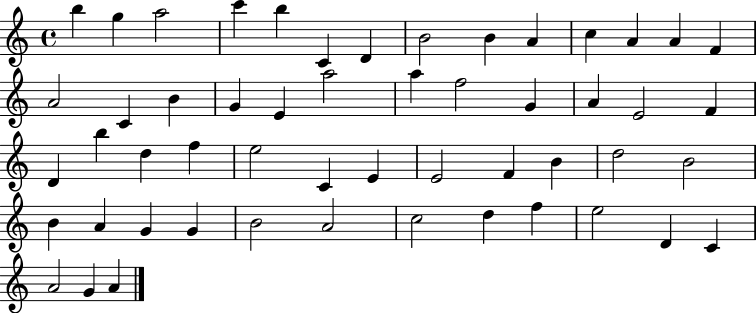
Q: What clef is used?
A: treble